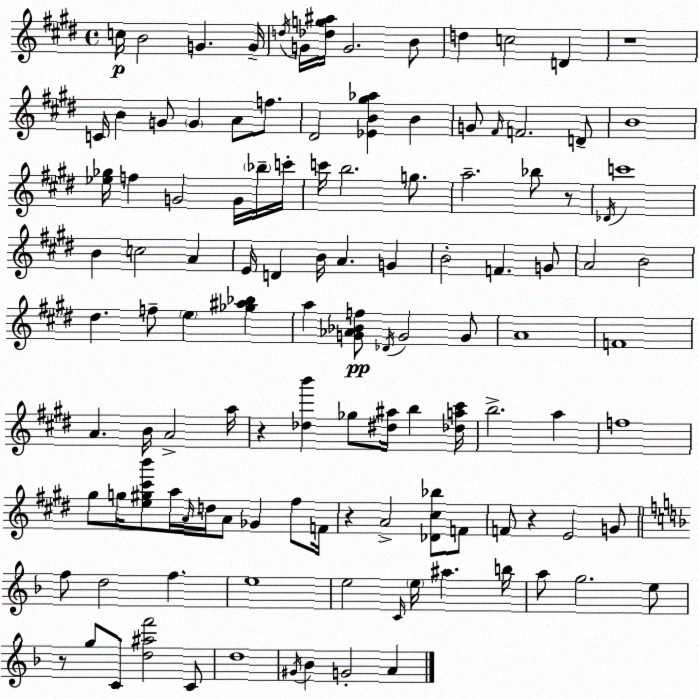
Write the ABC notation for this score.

X:1
T:
M:C
L:1/8
K:E
!p!=c/2 B4 =G3 !tenuto!=G/2 | {/=d/2} =G/2 [_d=g^a]/2 =G6 B | =d2 =c4 =D2 | z8 |
=C/2 B2 =G =G2 A =f3/2 | D4 [_EBg_a]2 B2 | =G {F/2} =F6 !tenuto!=D | B8 |
[_e_g]/2 =f2 =G4 =G/2 !tenuto!_b/2 .=c'/2 | =c'/2 b6 =g3/2 | !tenuto!a6 _b z | {/_D/2} =c'8 |
B2 =c4 A2 | E/2 =D2 B/2 A3 =G2 | .B4 =F3 =G | A4 B4 |
d3 !tenuto!=f e2 [_g^a_b]2 | a2 !pp![=G_A_B=f] {/_D/2} =G4 =G | A8 | =F8 |
A3 B/2 !accent!A4 a/2 | z2 [_db']2 _g [^d^a]/2 b2 [_d=ac']/2 | !accent!b6 a2 | =f8 |
g =g/2 [e^gc'b'] a/2 {A/2} =d/2 A _G2 f =F/2 | z2 !accent!A4 [_Dc_b] =F | =F z2 E4 =G ||
K:Dm
f d4 f3 | e8 | e4 {C/2} e/2 ^a3 =b/2 | a g6 e |
z g C [d^af']4 C | d8 | {/^G/2} B2 .=G4 A2 |]